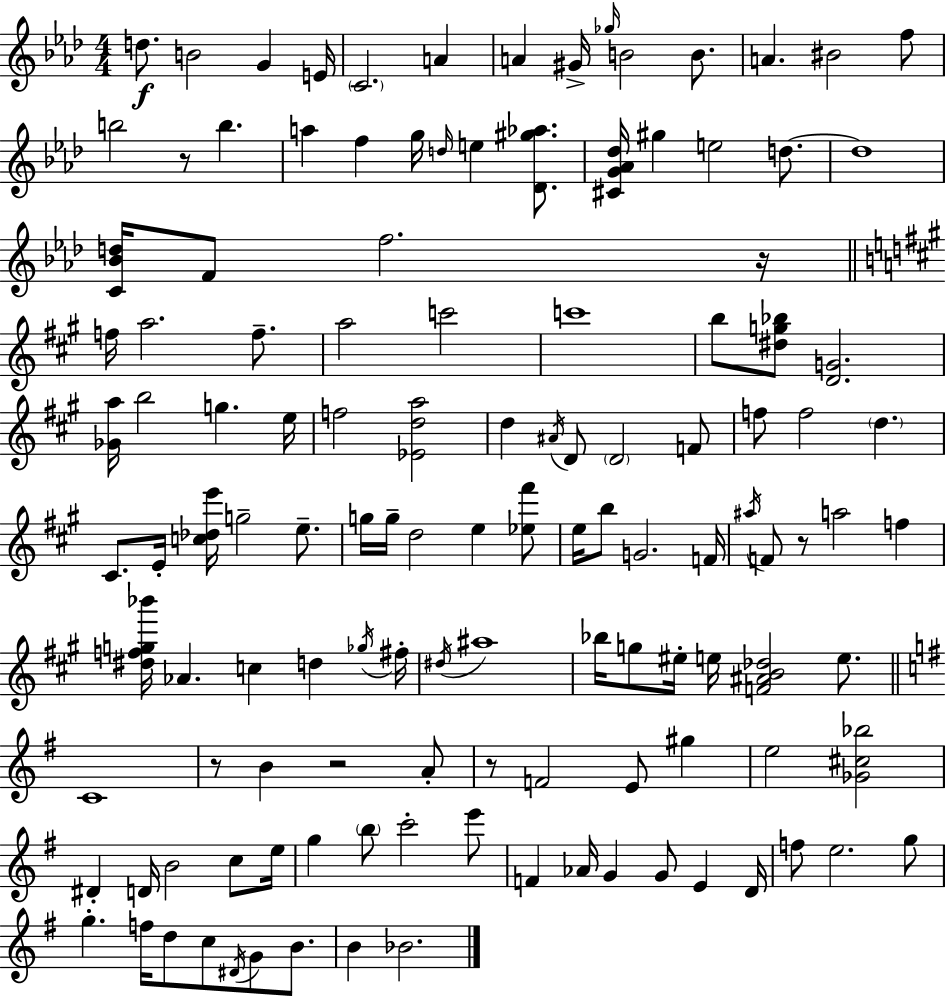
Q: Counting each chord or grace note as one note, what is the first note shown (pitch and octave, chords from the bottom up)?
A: D5